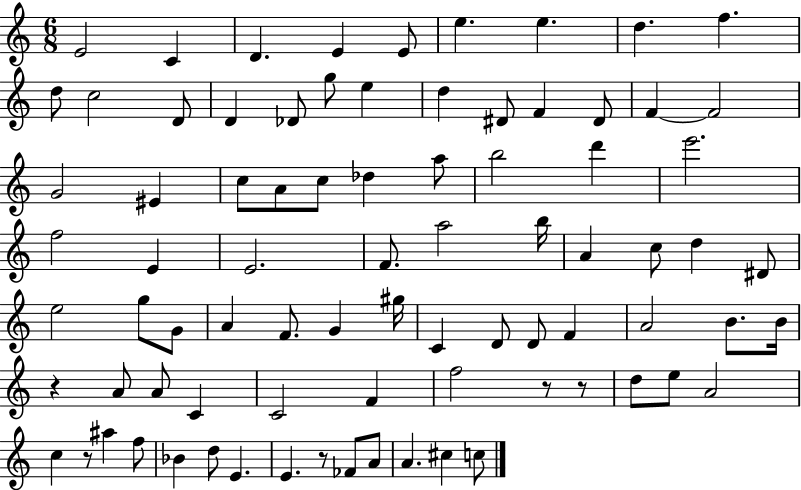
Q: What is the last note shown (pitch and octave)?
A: C5